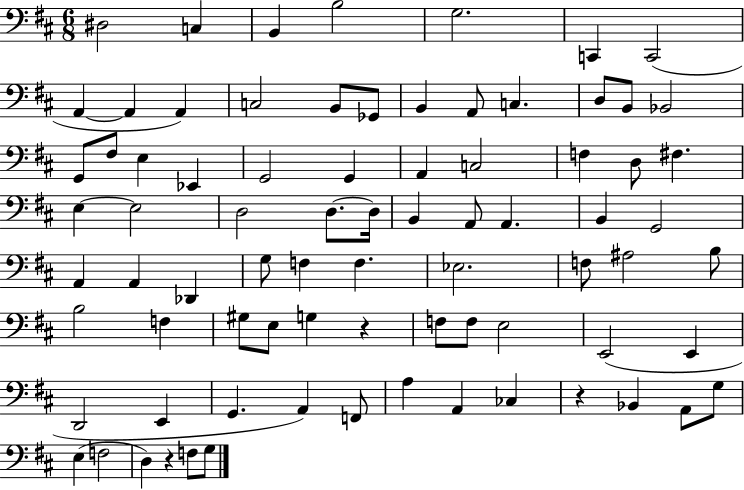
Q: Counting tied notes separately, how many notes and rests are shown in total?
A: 79